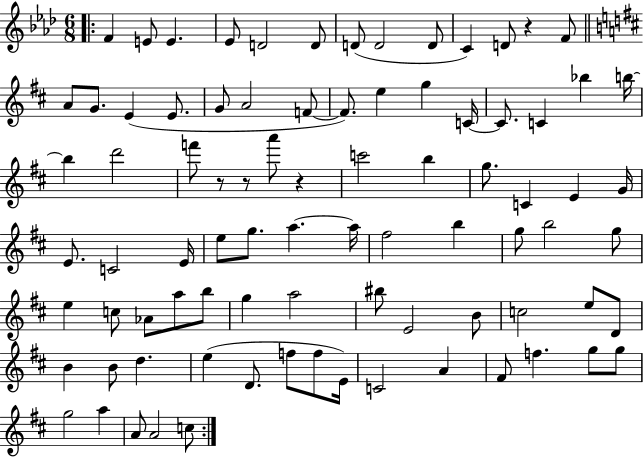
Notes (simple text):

F4/q E4/e E4/q. Eb4/e D4/h D4/e D4/e D4/h D4/e C4/q D4/e R/q F4/e A4/e G4/e. E4/q E4/e. G4/e A4/h F4/e F4/e. E5/q G5/q C4/s C4/e. C4/q Bb5/q B5/s B5/q D6/h F6/e R/e R/e A6/e R/q C6/h B5/q G5/e. C4/q E4/q G4/s E4/e. C4/h E4/s E5/e G5/e. A5/q. A5/s F#5/h B5/q G5/e B5/h G5/e E5/q C5/e Ab4/e A5/e B5/e G5/q A5/h B#5/e E4/h B4/e C5/h E5/e D4/e B4/q B4/e D5/q. E5/q D4/e. F5/e F5/e E4/s C4/h A4/q F#4/e F5/q. G5/e G5/e G5/h A5/q A4/e A4/h C5/e